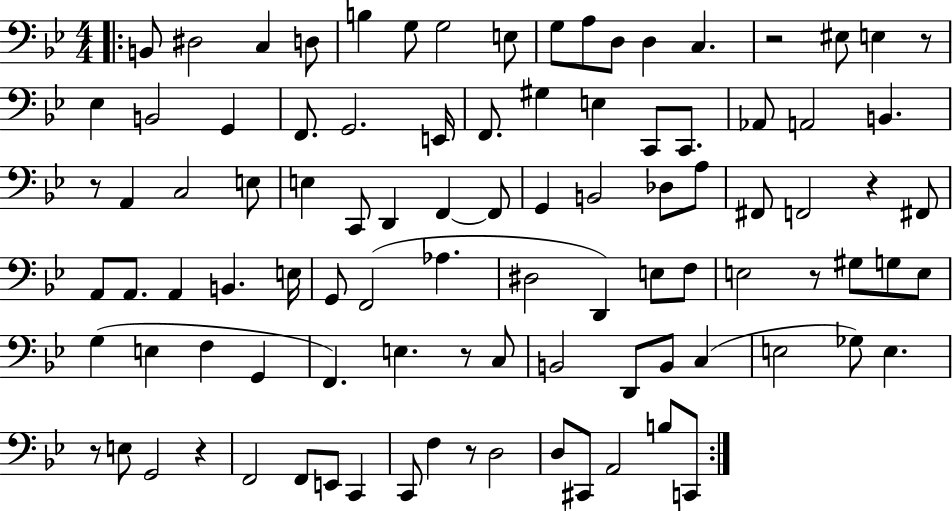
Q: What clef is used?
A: bass